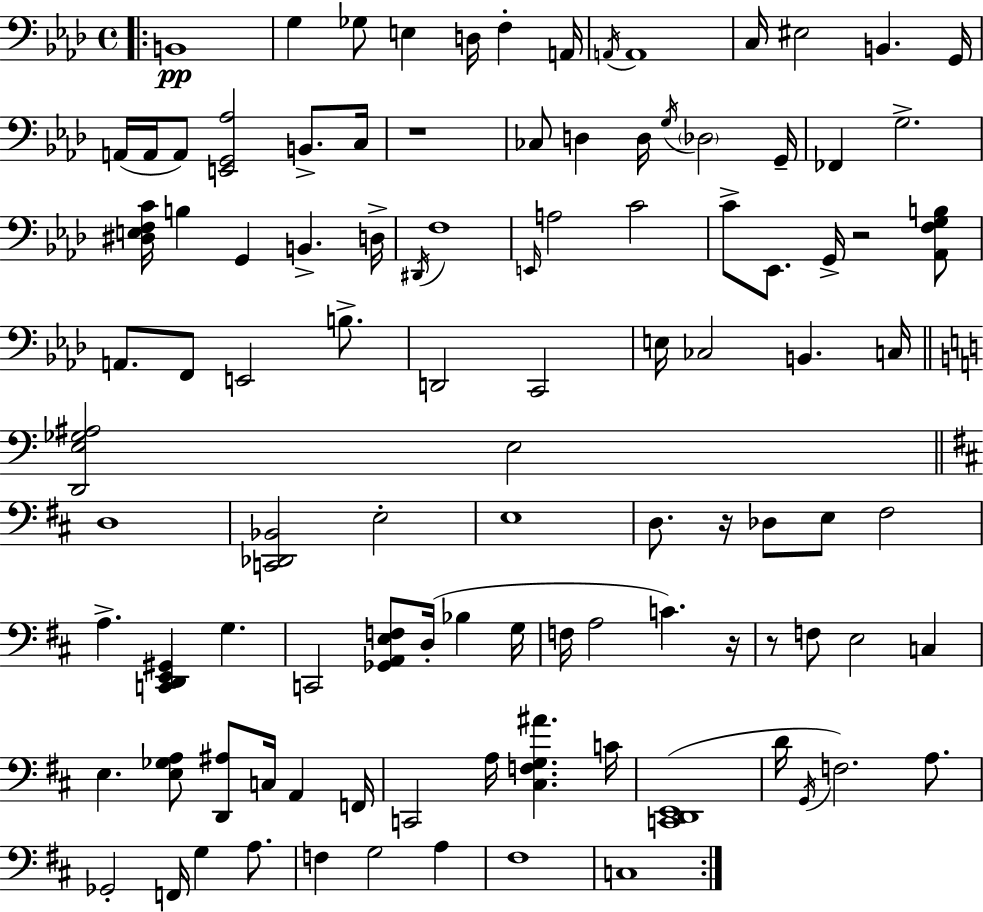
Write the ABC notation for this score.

X:1
T:
M:C
L:1/8
K:Fm clef=bass
|: !pp!=B,,8 | G,2 _G, =E,2 =D,/2 .F,2 =A,,/2 | {/=A,,/2} =A,,8 | C,/2 ^E,4 =B,,3 G,,/2 |
(=A,,/2 =A,,/2 =A,,) [=E,,G,,_A,]4 !accent!=B,,3/2 C,/2 | z8 | _C, =D,2 =D,/2 {/G,/2} _D,4 !tenuto!G,,/2 | _F,,2 !accent!G,6 |
[^D,=E,F,C]/2 =B,2 G,,2 !accent!=B,,3 !accent!=D,/2 | {/^D,,/2} F,8 | {=E,,/2} =A,4 C4 | !accent!C E,,3/2 !accent!G,,/2 z4 [A,,F,G,=B,] |
=A,,3/2 F,, =E,,4 !accent!=B,3/2 | =D,,4 C,,4 | =E,/2 _C,4 =B,,3 =C,/2 ||
K:Am clef=bass
[D,,E,_G,^A,]4 E,4 ||
K:Bm clef=bass
D,8 | [=C,,_D,,_B,,]4 .E,4 | E,8 | D,3/2 z/2 _D, E, F,4 |
!accent!A,3 [=C,,D,,E,,^G,,]2 =G,3 | =C,,4 [_G,,A,,E,=F,] (.D,/2 _B,2 =G,/2 | =F,/2 A,4 =C3) z/2 | z =F, E,4 =C,2 |
E,3 [E,_G,A,] [D,,^A,] =C,/2 =A,,2 =F,,/2 | =C,,4 A,/2 [^C,=F,G,^A]3 =C/2 | ([=C,,D,,E,,]8 | D/2 {/G,,/2} =F,6) A,3/2 |
._G,,4 =F,,/2 =G,2 A,3/2 | =F,2 G,4 A,2 | F,8 | =C,8 :|